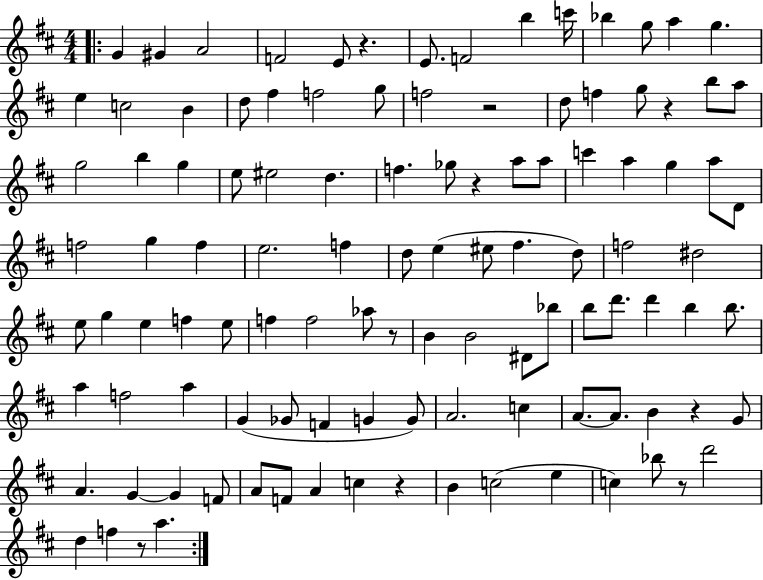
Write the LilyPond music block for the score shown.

{
  \clef treble
  \numericTimeSignature
  \time 4/4
  \key d \major
  \repeat volta 2 { \bar ".|:" g'4 gis'4 a'2 | f'2 e'8 r4. | e'8. f'2 b''4 c'''16 | bes''4 g''8 a''4 g''4. | \break e''4 c''2 b'4 | d''8 fis''4 f''2 g''8 | f''2 r2 | d''8 f''4 g''8 r4 b''8 a''8 | \break g''2 b''4 g''4 | e''8 eis''2 d''4. | f''4. ges''8 r4 a''8 a''8 | c'''4 a''4 g''4 a''8 d'8 | \break f''2 g''4 f''4 | e''2. f''4 | d''8 e''4( eis''8 fis''4. d''8) | f''2 dis''2 | \break e''8 g''4 e''4 f''4 e''8 | f''4 f''2 aes''8 r8 | b'4 b'2 dis'8 bes''8 | b''8 d'''8. d'''4 b''4 b''8. | \break a''4 f''2 a''4 | g'4( ges'8 f'4 g'4 g'8) | a'2. c''4 | a'8.~ a'8. b'4 r4 g'8 | \break a'4. g'4~ g'4 f'8 | a'8 f'8 a'4 c''4 r4 | b'4 c''2( e''4 | c''4) bes''8 r8 d'''2 | \break d''4 f''4 r8 a''4. | }
}